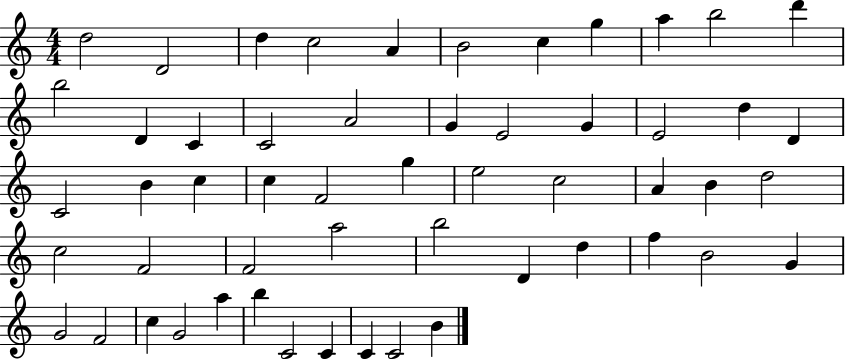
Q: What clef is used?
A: treble